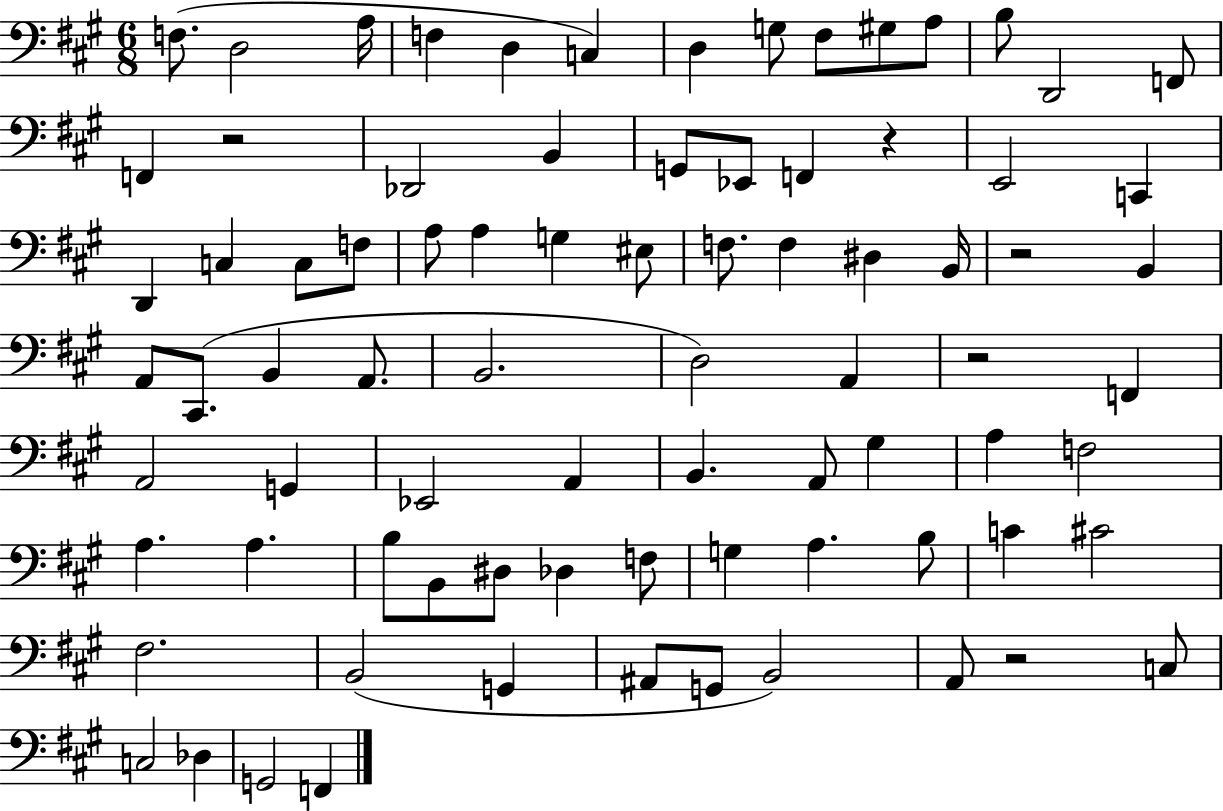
X:1
T:
M:6/8
L:1/8
K:A clef=bass
(=F,3/2 D,4 A,/2 | =F,2 D,2 =C,2) | D,2 =G, F, ^G, A, | B, D,,4 =F,, |
=F,,2 z4 | _D,,4 B,,2 | =G,, _E,, =F,,2 z2 | E,,4 =C,,2 |
D,,2 =C,2 =C, =F, | A, A,2 =G,2 ^E, | =F,3/2 =F,2 ^D,2 B,,/2 | z4 B,,2 |
A,, (C,,3/2 B,,2 A,,3/2 | B,,6 | D,4) A,,2 | z4 =F,,2 |
A,,4 =G,,2 | _E,,4 A,,2 | B,,3 A,, G,2 | A,2 =F,4 |
A,3 A,3 | B, B,, ^D, _D,2 =F, | =G,2 A,3 B, | =C2 ^C4 |
F,6 | (B,,4 =G,,2 | ^A,, =G,, B,,4) | A,, z4 =C, |
=C,4 _D,2 | =G,,4 =F,,2 |]